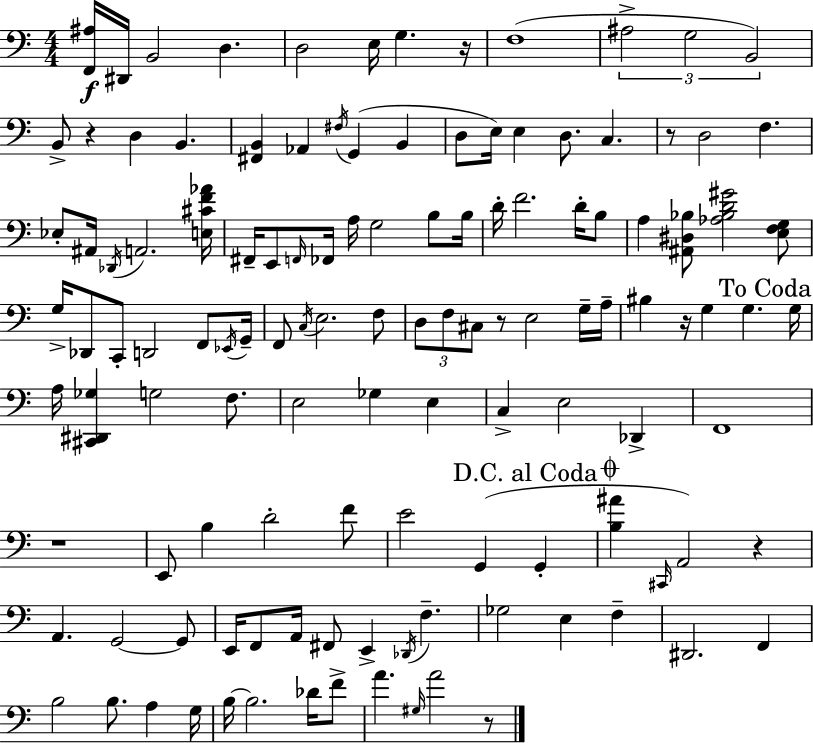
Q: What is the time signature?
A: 4/4